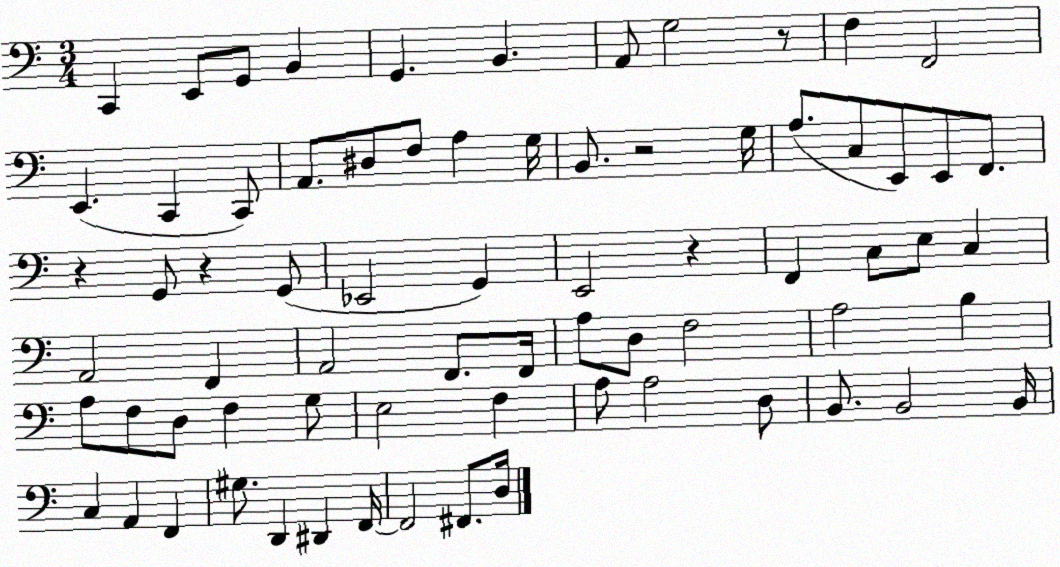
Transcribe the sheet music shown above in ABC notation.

X:1
T:
M:3/4
L:1/8
K:C clef=bass
C,,2 E,, G,, B,,2 | G,,3 B,,3 | A,, G,4 z | F,2 F,,4 |
(E,,3 C,,2 C,,) | A,,3/2 ^D, F, A,2 G,/2 | B,,3/2 z4 G,/2 | (A,3/2 C, E,,) E,, F,,3/2 |
z2 G,, z2 (G,, | _E,,4 G,,2) | E,,4 z2 | F,,2 C, E, C,2 |
A,,4 F,,2 | A,,4 F,,3/2 F,,/2 | A, D, F,4 | A,4 B,2 |
A, F, D, F,2 G, | E,4 F,2 | A, A,4 D, | B,,3/2 B,,4 B,,/2 |
C,2 A,,2 F,,2 | ^G,3/2 D,,2 ^D,,2 F,,/2- | F,,4 ^F,,3/2 D,/2 |]